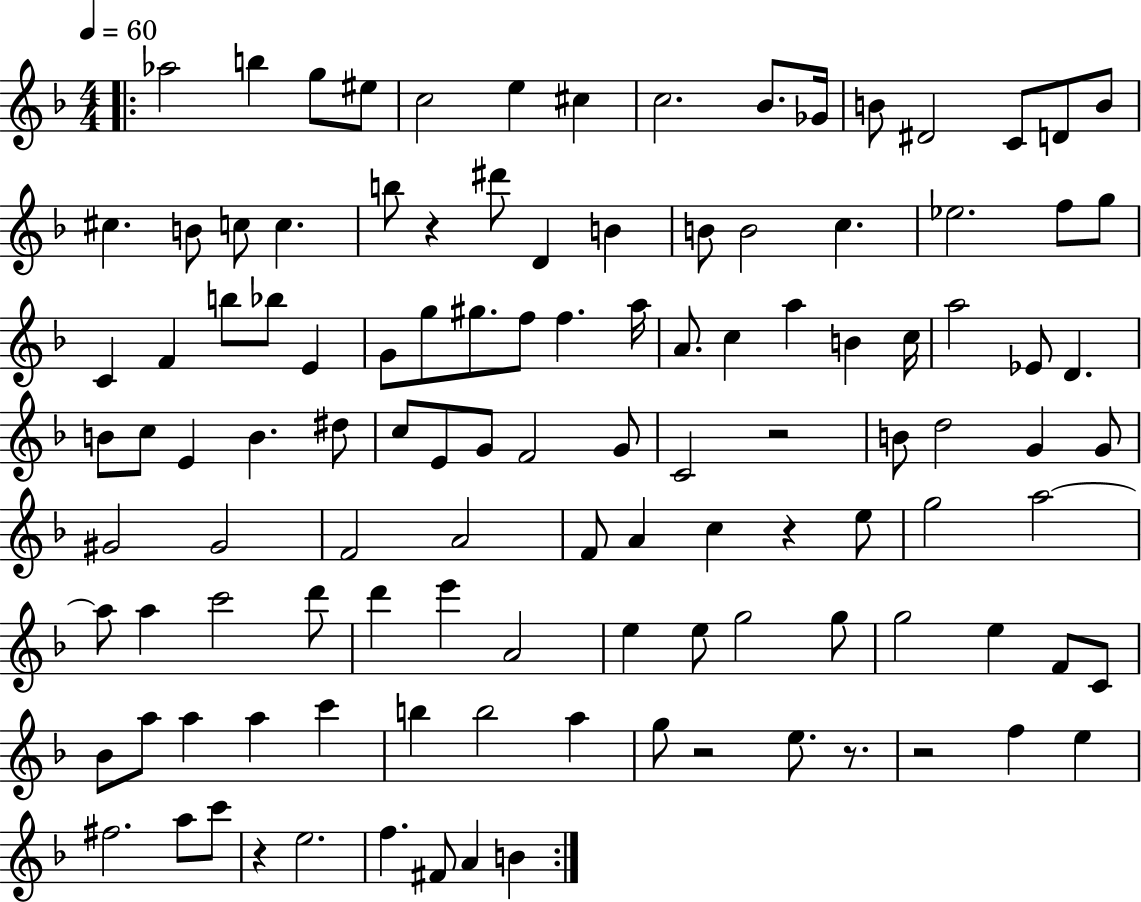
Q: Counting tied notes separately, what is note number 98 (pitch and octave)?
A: E5